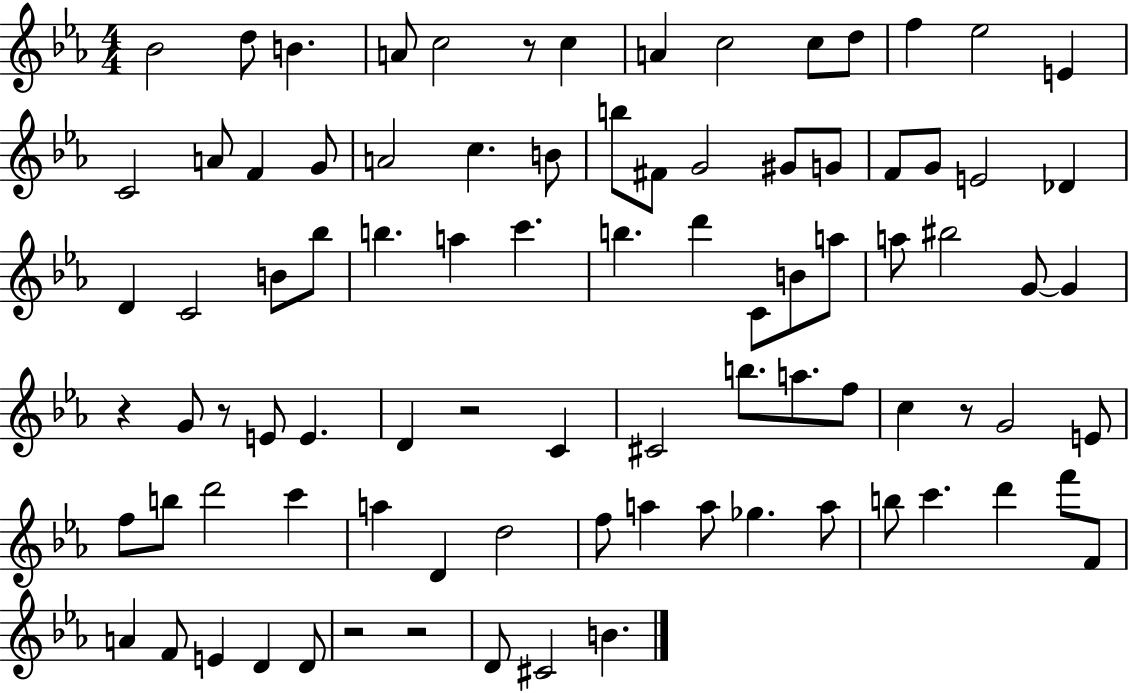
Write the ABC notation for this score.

X:1
T:
M:4/4
L:1/8
K:Eb
B4 d =B3 | =A c4 z c2 | =A2 c4 c d | f2 e4 =E2 |
C4 =A F2 G | =A4 c3 =B | =b ^F G4 ^G =G | F G =E4 _D2 |
D2 C4 =B _b | =b3 =a2 c'3 | =b3 d'2 C =B =a | =a ^b4 G- G2 |
z2 G z =E =E3 | D2 z4 C2 | ^C4 =b3/2 =a3/2 f | c2 z G4 =E |
f =b d'4 c'2 | =a2 D2 d4 | f =a2 =a _g3 =a | =b c'3 d'2 f' F |
=A2 F =E2 D2 D | z4 z4 | D ^C4 =B3 |]